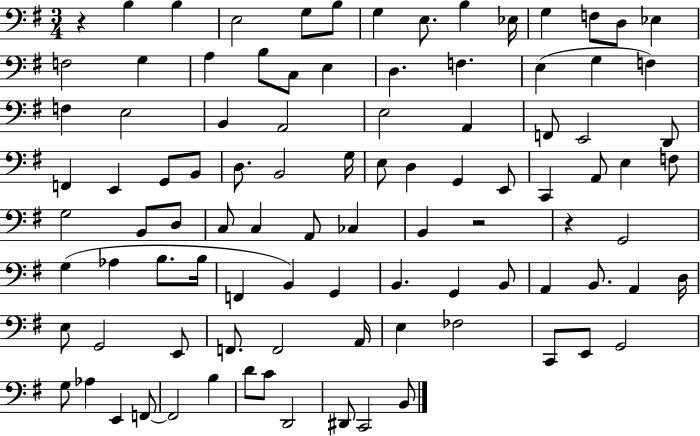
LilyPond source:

{
  \clef bass
  \numericTimeSignature
  \time 3/4
  \key g \major
  r4 b4 b4 | e2 g8 b8 | g4 e8. b4 ees16 | g4 f8 d8 ees4 | \break f2 g4 | a4 b8 c8 e4 | d4. f4. | e4( g4 f4) | \break f4 e2 | b,4 a,2 | e2 a,4 | f,8 e,2 d,8 | \break f,4 e,4 g,8 b,8 | d8. b,2 g16 | e8 d4 g,4 e,8 | c,4 a,8 e4 f8 | \break g2 b,8 d8 | c8 c4 a,8 ces4 | b,4 r2 | r4 g,2 | \break g4( aes4 b8. b16 | f,4 b,4) g,4 | b,4. g,4 b,8 | a,4 b,8. a,4 d16 | \break e8 g,2 e,8 | f,8. f,2 a,16 | e4 fes2 | c,8 e,8 g,2 | \break g8 aes4 e,4 f,8~ | f,2 b4 | d'8 c'8 d,2 | dis,8 c,2 b,8 | \break \bar "|."
}